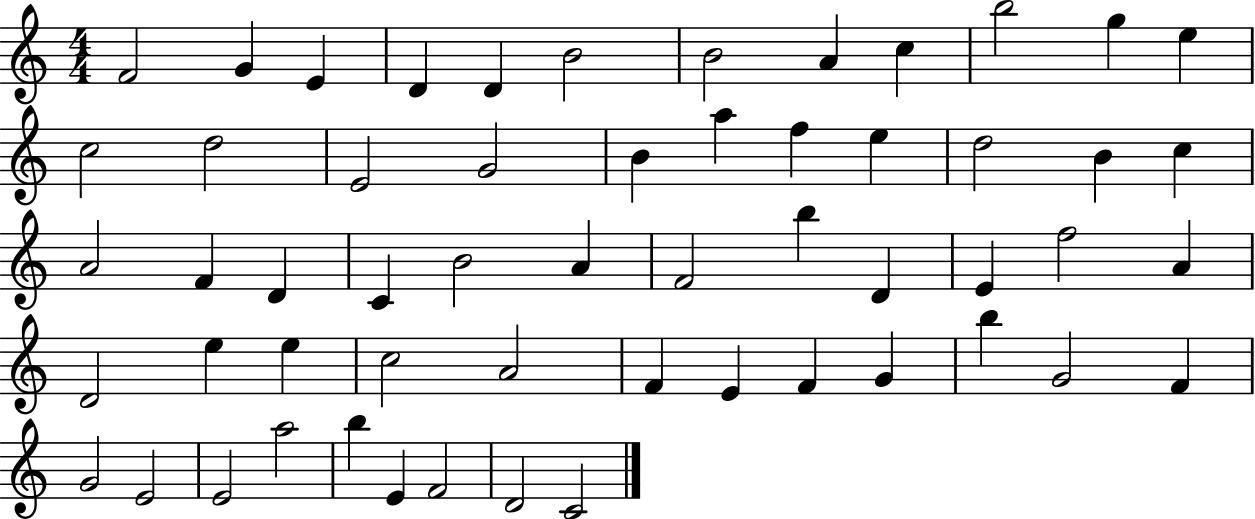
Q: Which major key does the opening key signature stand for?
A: C major